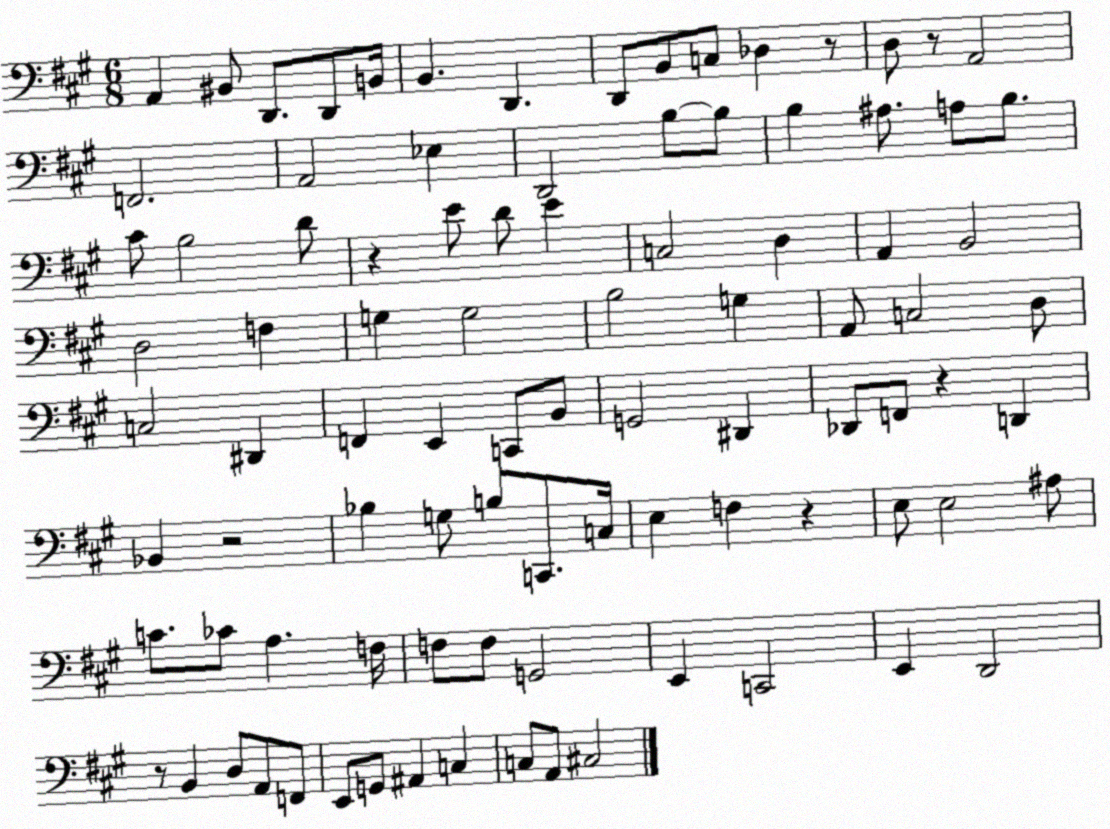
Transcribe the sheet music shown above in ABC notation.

X:1
T:
M:6/8
L:1/8
K:A clef=bass
A,,2 ^B,, D,,3/2 D,, =B,,/2 | B,,3 D,,3 | D,, B,, =C, _D,2 z | D, z A,,4 |
=F,,6 | A,,4 _E,2 | D,,4 B,- B, | B,2 ^A,3/2 =A, B,3/2 |
C B,4 D | z2 E D E2 | =C,4 D,2 | A,,2 B,,4 |
D,4 =F,2 | =G,2 =G,4 | B,4 =G,2 | A,, =C,4 D, |
=C,4 ^D,,2 | =F,,2 E,,2 =C,, B,, | =G,,4 ^D,,2 | _D,, =F,, z2 =D,,2 |
_B,,2 z4 | _B,2 =G, =B, =C,,3/2 =C,/2 | E,2 =F,2 z2 | E, E,4 ^A, |
=C3/2 _C A,3 =F,/2 | =F, =F, =G,,4 | E,,2 =C,,4 | E,,2 D,,4 |
z B,,2 D, A,, =F,, | E,, =G,, ^A,,2 =C,2 | =C, A,, ^C,4 |]